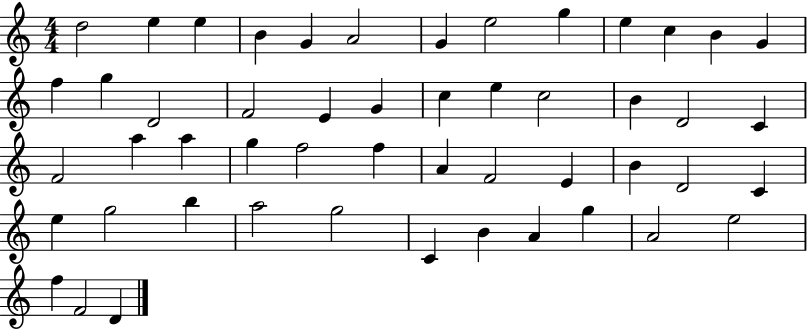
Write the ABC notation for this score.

X:1
T:
M:4/4
L:1/8
K:C
d4 e2 e2 | B2 G2 A4 | G2 e4 g2 | e2 c2 B2 G2 |
f2 g2 D4 | F4 E2 G2 | c2 e2 c4 | B2 D4 C2 |
F4 a2 a2 | g2 f4 f2 | A2 F4 E2 | B2 D4 C2 |
e2 g4 b2 | a4 g4 | C2 B2 A2 g2 | A4 e4 |
f2 F4 D2 |]